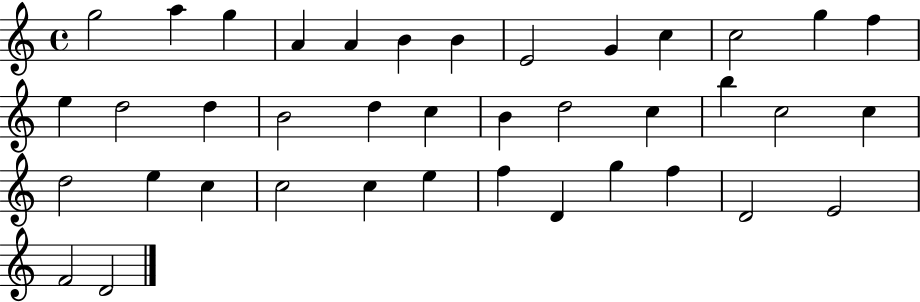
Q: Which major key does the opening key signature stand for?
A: C major